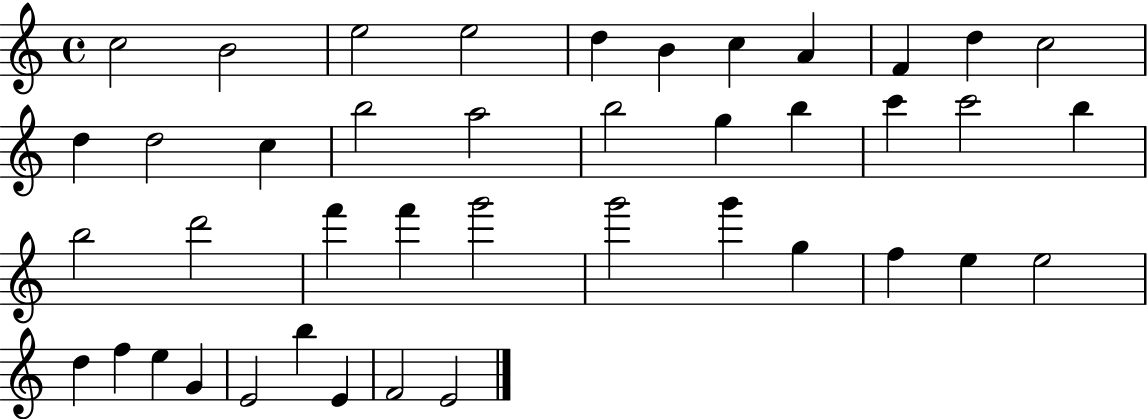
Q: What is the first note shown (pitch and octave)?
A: C5